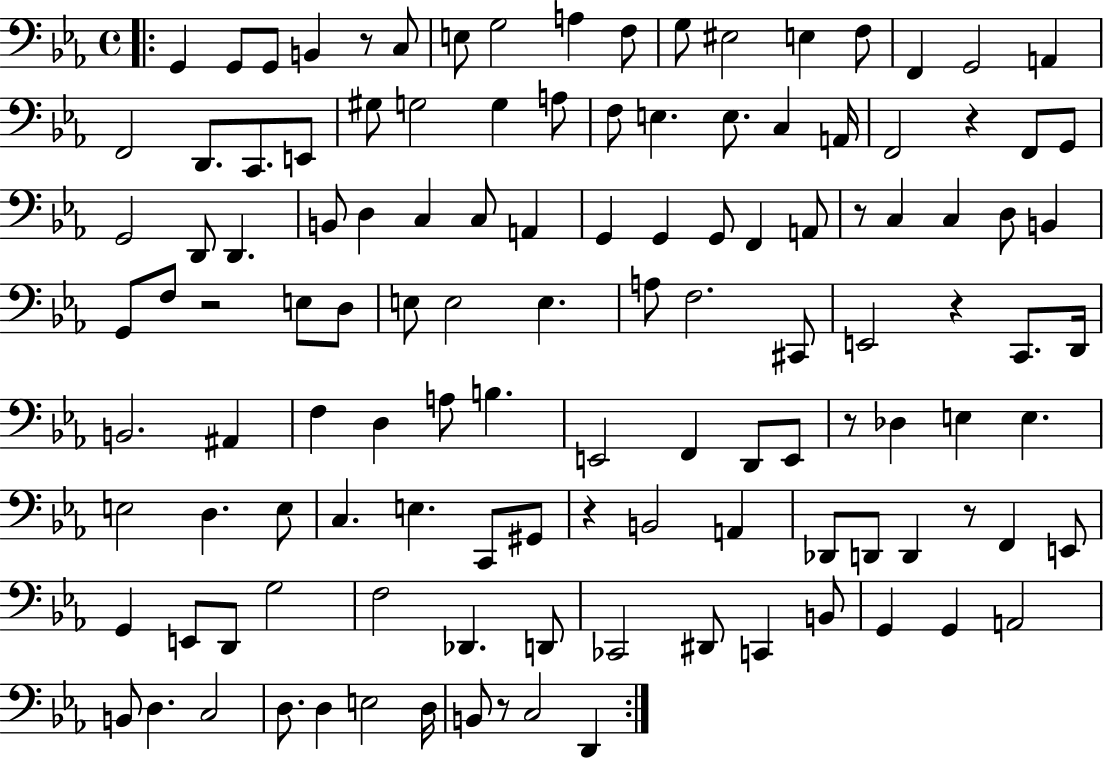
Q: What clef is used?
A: bass